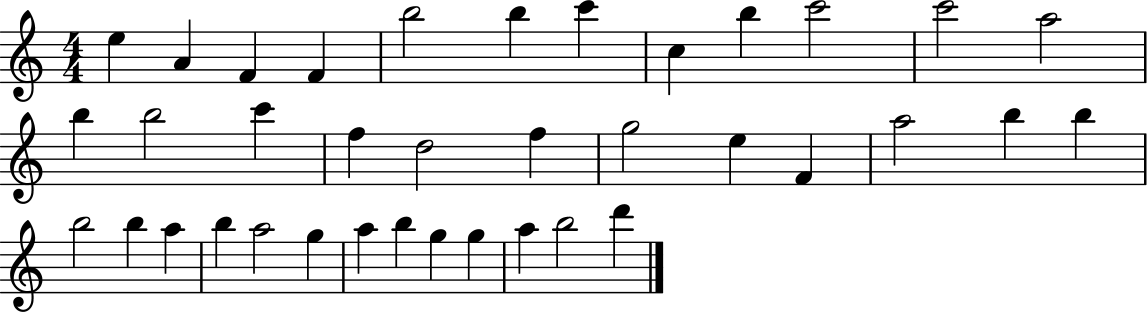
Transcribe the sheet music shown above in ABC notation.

X:1
T:
M:4/4
L:1/8
K:C
e2 A2 F2 F2 | b4 b2 c'2 | c2 b2 c'4 | c'4 a4 |
b2 b4 c'2 | f2 d4 f2 | g4 e2 F2 | a4 b2 b2 |
b4 b2 a2 | b2 a4 g2 | a2 b2 g2 g2 | a2 b4 d'2 |]